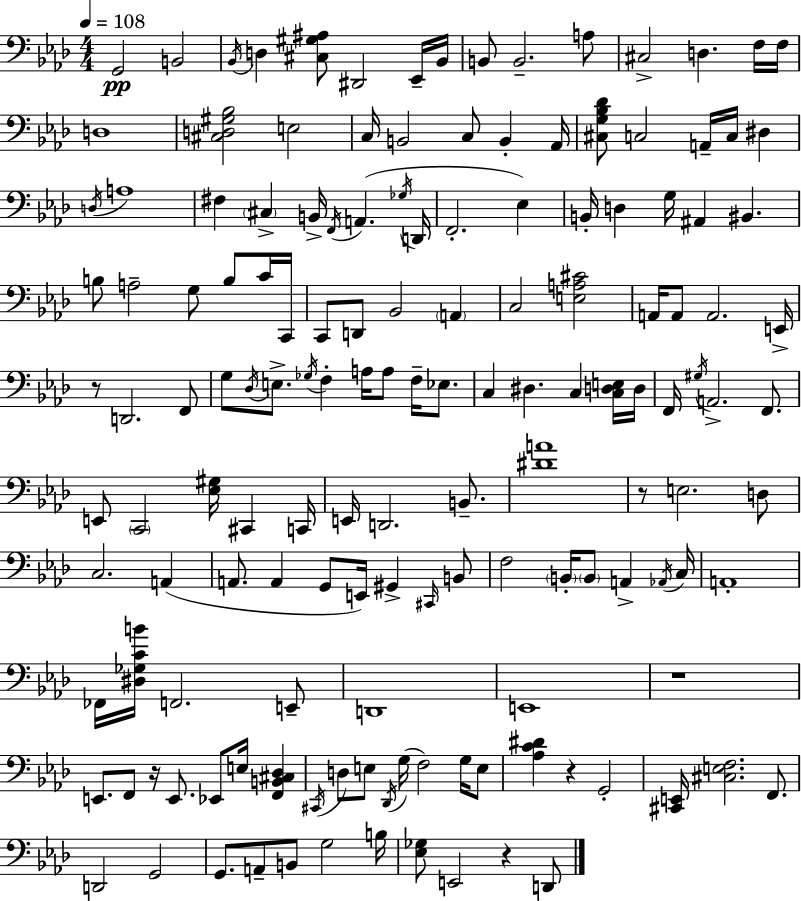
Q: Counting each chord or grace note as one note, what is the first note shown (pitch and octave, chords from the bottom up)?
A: G2